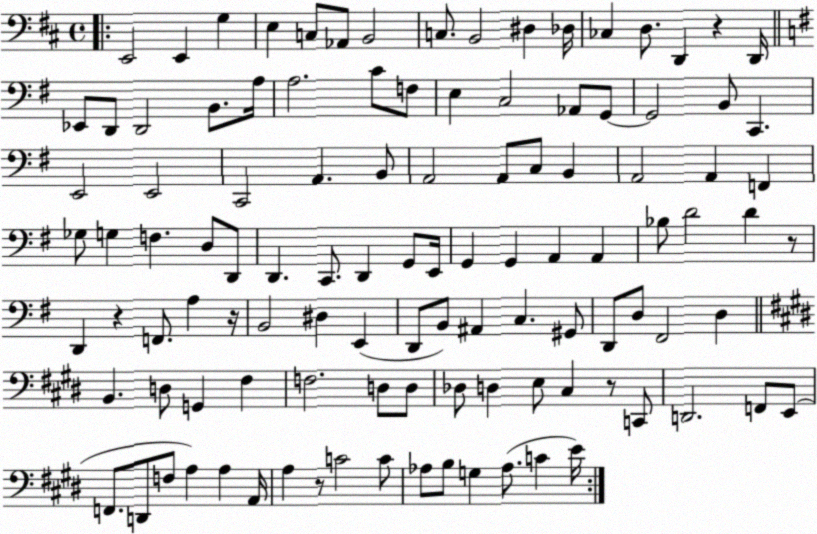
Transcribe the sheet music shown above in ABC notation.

X:1
T:
M:C
L:1/8
K:D clef=bass
|: E,,4 E,,2 G,2 | E,2 =C, _A,, B,,4 | =C,3/2 B,,4 ^D,2 _D,/2 | _C,2 D,3/2 D,,2 z2 D,,/2 ||
K:G clef=bass
_E,, D,, D,,4 B,,3/2 A,/2 | A,6 C =F, | E,2 C,4 _A,, G,,- | G,,4 B,, C,,3 |
E,,4 E,,4 | C,,4 A,,3 B,, | A,,4 A,, C, B,,2 | A,,4 A,,2 =F,,2 |
_G, =G,2 =F,3 D, D,, | D,,3 C,,3/2 D,,2 G,, E,,/2 | G,,2 G,,2 A,,2 A,,2 | _B, D4 D2 z |
D,,2 z2 =F,,3/2 A,2 z/2 | B,,4 ^D,2 (E,,2 | D,, B,,) ^A,,2 C,3 ^G,, | D,, D, F,,4 D,2 ||
K:E clef=bass
B,,3 =D, =G,,2 F,2 | =F,6 =D, =D, | _D, =D,2 E, C,2 z =C,, | =D,,6 =F,, (E,, |
=F,,3/2 =D,, =F, A,2) A,2 A,,/2 | A,2 z =C4 =C | _A, B, =G,2 (_A,3/2 =C2 E/2) :|